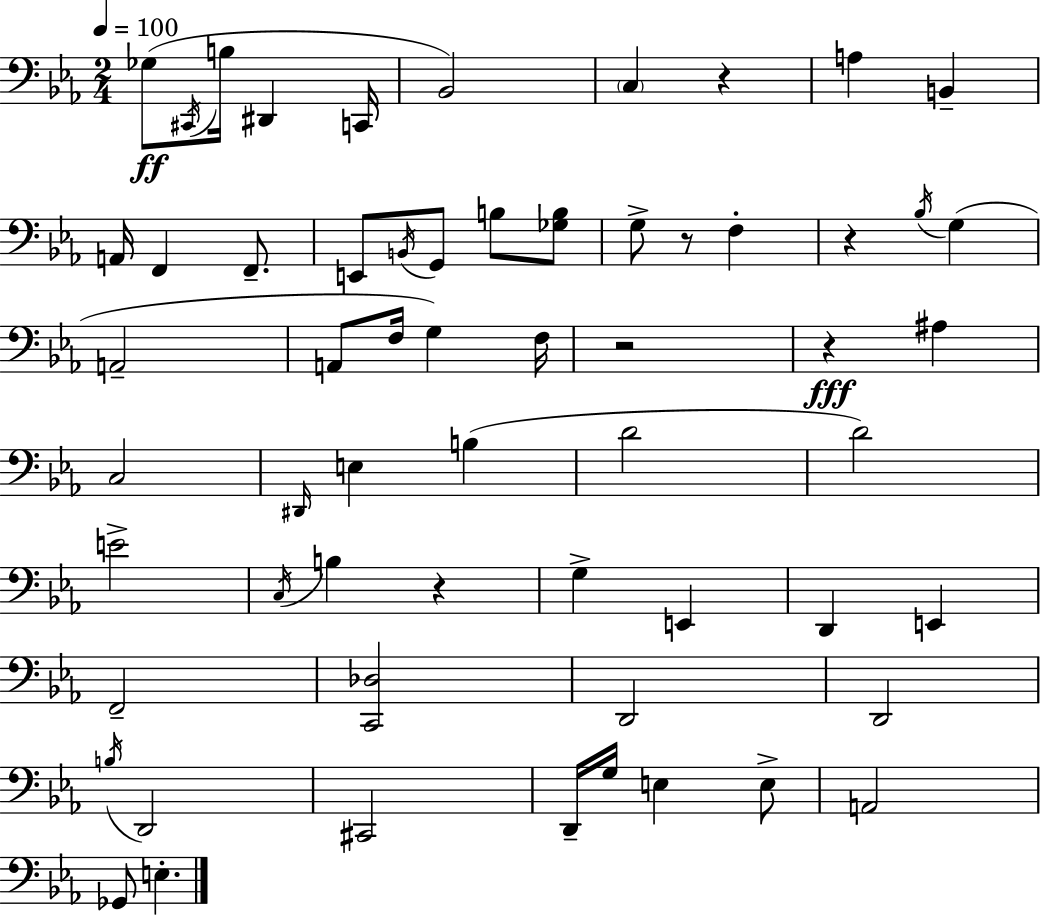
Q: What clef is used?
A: bass